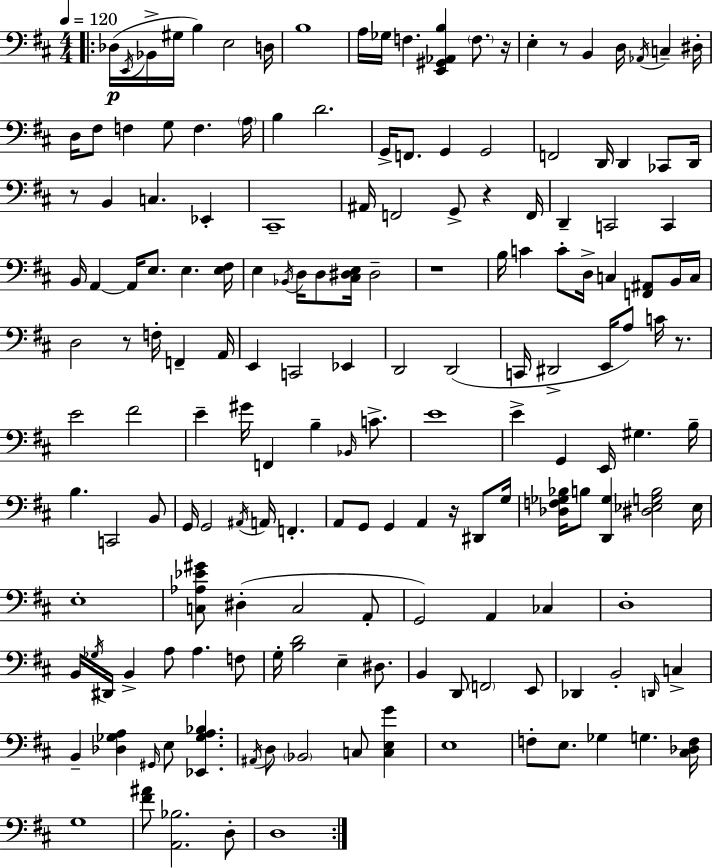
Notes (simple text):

Db3/s {E2/s} Bb2/s G#3/s B3/q E3/h D3/s B3/w A3/s Gb3/s F3/q. [E2,G#2,Ab2,B3]/q F3/e. R/s E3/q R/e B2/q D3/s {Ab2/s} C3/q D#3/s D3/s F#3/e F3/q G3/e F3/q. A3/s B3/q D4/h. G2/s F2/e. G2/q G2/h F2/h D2/s D2/q Cb2/e D2/s R/e B2/q C3/q. Eb2/q C#2/w A#2/s F2/h G2/e R/q F2/s D2/q C2/h C2/q B2/s A2/q A2/s E3/e. E3/q. [E3,F#3]/s E3/q {Bb2/s} D3/s D3/e [C#3,D#3,E3]/s D#3/h R/w B3/s C4/q C4/e D3/s C3/q [F2,A#2]/e B2/s C3/s D3/h R/e F3/s F2/q A2/s E2/q C2/h Eb2/q D2/h D2/h C2/s D#2/h E2/s A3/e C4/s R/e. E4/h F#4/h E4/q G#4/s F2/q B3/q {Bb2/s} C4/e. E4/w E4/q G2/q E2/s G#3/q. B3/s B3/q. C2/h B2/e G2/s G2/h {A#2/s} A2/s F2/q. A2/e G2/e G2/q A2/q R/s D#2/e G3/s [Db3,F3,Gb3,Bb3]/s B3/e [D2,Gb3]/q [D#3,Eb3,G3,B3]/h Eb3/s E3/w [C3,Ab3,Eb4,G#4]/e D#3/q C3/h A2/e G2/h A2/q Cb3/q D3/w B2/s {Gb3/s} D#2/s B2/q A3/e A3/q. F3/e G3/s [B3,D4]/h E3/q D#3/e. B2/q D2/e F2/h E2/e Db2/q B2/h {D2/s} C3/q B2/q [Db3,Gb3,A3]/q {G#2/s} E3/e [Eb2,Gb3,A3,Bb3]/q. {A#2/s} D3/e Bb2/h C3/e [C3,E3,G4]/q E3/w F3/e E3/e. Gb3/q G3/q. [C#3,Db3,F3]/s G3/w [F#4,A#4]/e [A2,Bb3]/h. D3/e D3/w